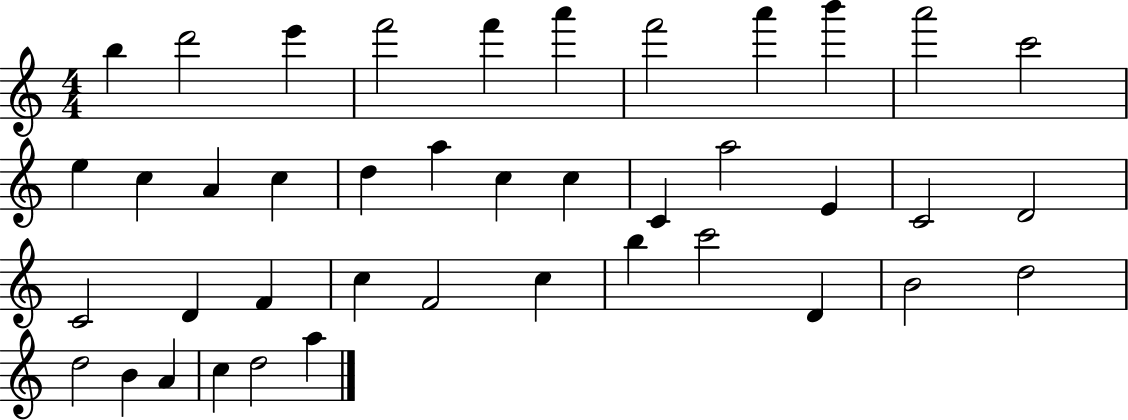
{
  \clef treble
  \numericTimeSignature
  \time 4/4
  \key c \major
  b''4 d'''2 e'''4 | f'''2 f'''4 a'''4 | f'''2 a'''4 b'''4 | a'''2 c'''2 | \break e''4 c''4 a'4 c''4 | d''4 a''4 c''4 c''4 | c'4 a''2 e'4 | c'2 d'2 | \break c'2 d'4 f'4 | c''4 f'2 c''4 | b''4 c'''2 d'4 | b'2 d''2 | \break d''2 b'4 a'4 | c''4 d''2 a''4 | \bar "|."
}